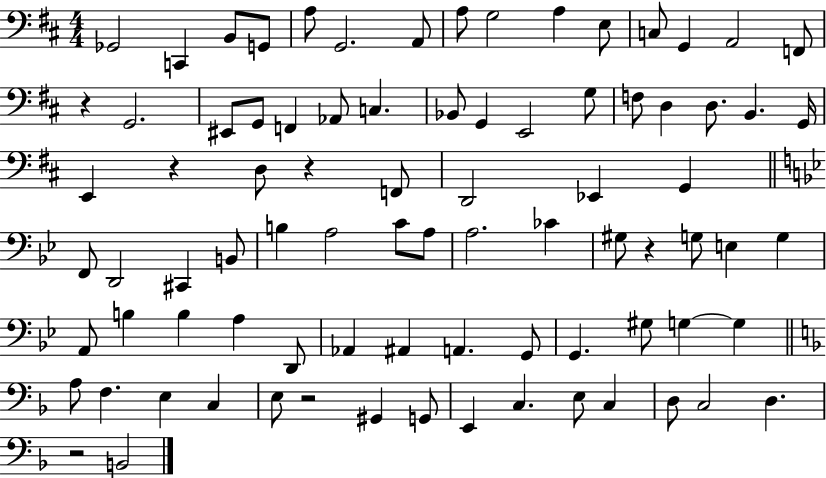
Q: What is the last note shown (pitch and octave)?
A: B2